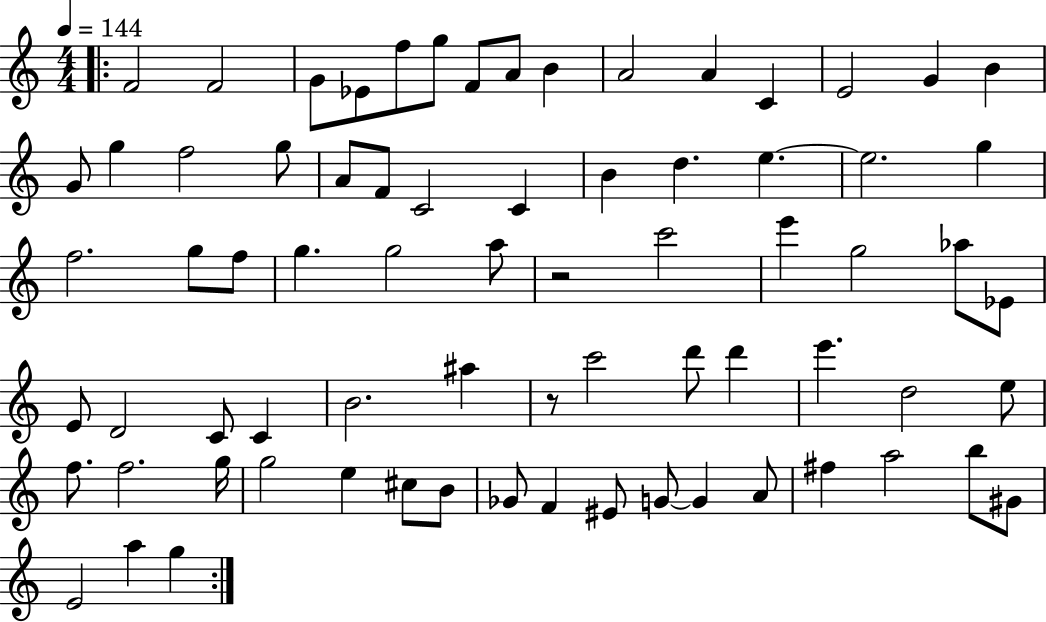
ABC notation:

X:1
T:
M:4/4
L:1/8
Q:1/4=144
K:C
|: F4 F4 | G _E f g F A B2 | A4 A2 C2 | E4 G2 B2 |
G g2 f4 g | A F C4 C2 | B2 d3 e3- | e6 g2 |
f6 g f | g3 g4 a | z4 c'4 | e'2 g4 _a _E |
E D4 C C2 | B6 ^a2 | z c'4 d' d'2 | e'3 d4 e |
f3/2 f6 g/2 | g4 e2 ^c B | _G F2 ^E =G- =G2 A | ^f2 a4 b ^G |
E4 a2 g2 :|